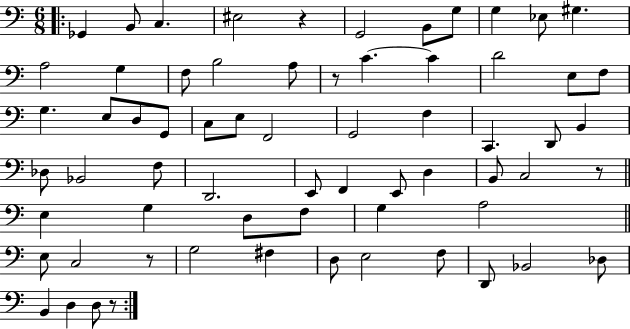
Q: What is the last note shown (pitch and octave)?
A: D3